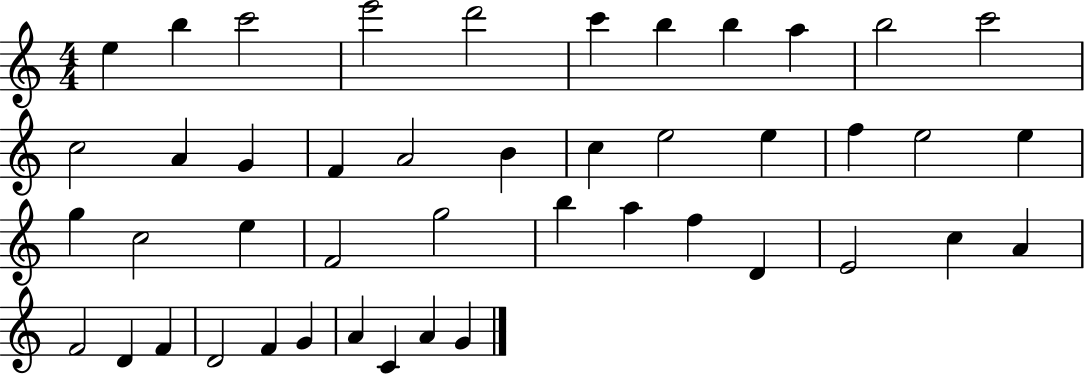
X:1
T:
M:4/4
L:1/8
K:C
e2 b2 c'4 | e'4 d'4 | c'2 b2 b2 a2 | b4 c'4 |
c4 A2 G2 | F2 A4 B2 | c2 e4 e2 | f2 e4 e2 |
g2 c4 e2 | F4 g4 | b2 a2 f2 D2 | E4 c2 A2 |
F4 D2 F2 | D4 F2 G2 | A2 C2 A2 G2 |]